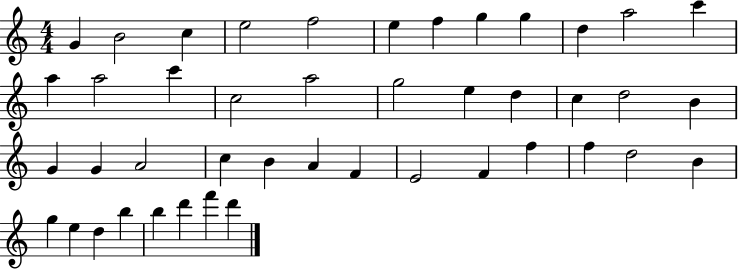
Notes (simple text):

G4/q B4/h C5/q E5/h F5/h E5/q F5/q G5/q G5/q D5/q A5/h C6/q A5/q A5/h C6/q C5/h A5/h G5/h E5/q D5/q C5/q D5/h B4/q G4/q G4/q A4/h C5/q B4/q A4/q F4/q E4/h F4/q F5/q F5/q D5/h B4/q G5/q E5/q D5/q B5/q B5/q D6/q F6/q D6/q